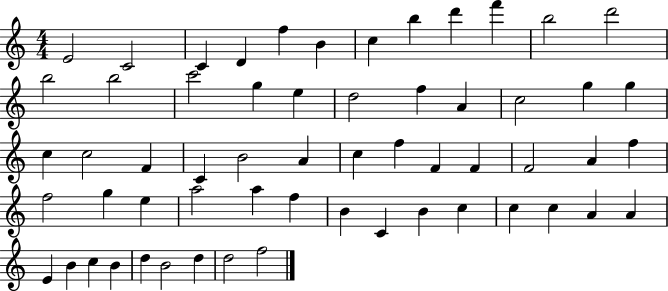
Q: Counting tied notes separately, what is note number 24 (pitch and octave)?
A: C5